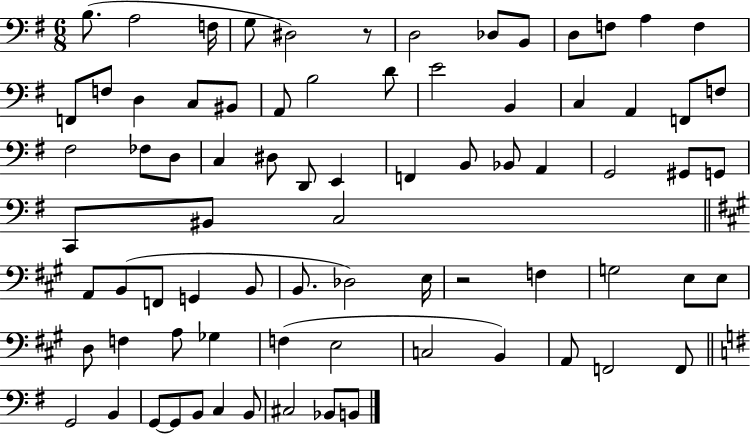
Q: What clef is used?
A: bass